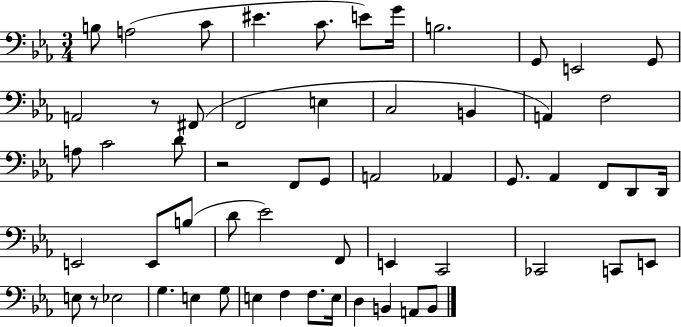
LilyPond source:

{
  \clef bass
  \numericTimeSignature
  \time 3/4
  \key ees \major
  b8 a2( c'8 | eis'4. c'8. e'8) g'16 | b2. | g,8 e,2 g,8 | \break a,2 r8 fis,8( | f,2 e4 | c2 b,4 | a,4) f2 | \break a8 c'2 d'8 | r2 f,8 g,8 | a,2 aes,4 | g,8. aes,4 f,8 d,8 d,16 | \break e,2 e,8 b8( | d'8 ees'2) f,8 | e,4 c,2 | ces,2 c,8 e,8 | \break e8 r8 ees2 | g4. e4 g8 | e4 f4 f8. e16 | d4 b,4 a,8 b,8 | \break \bar "|."
}